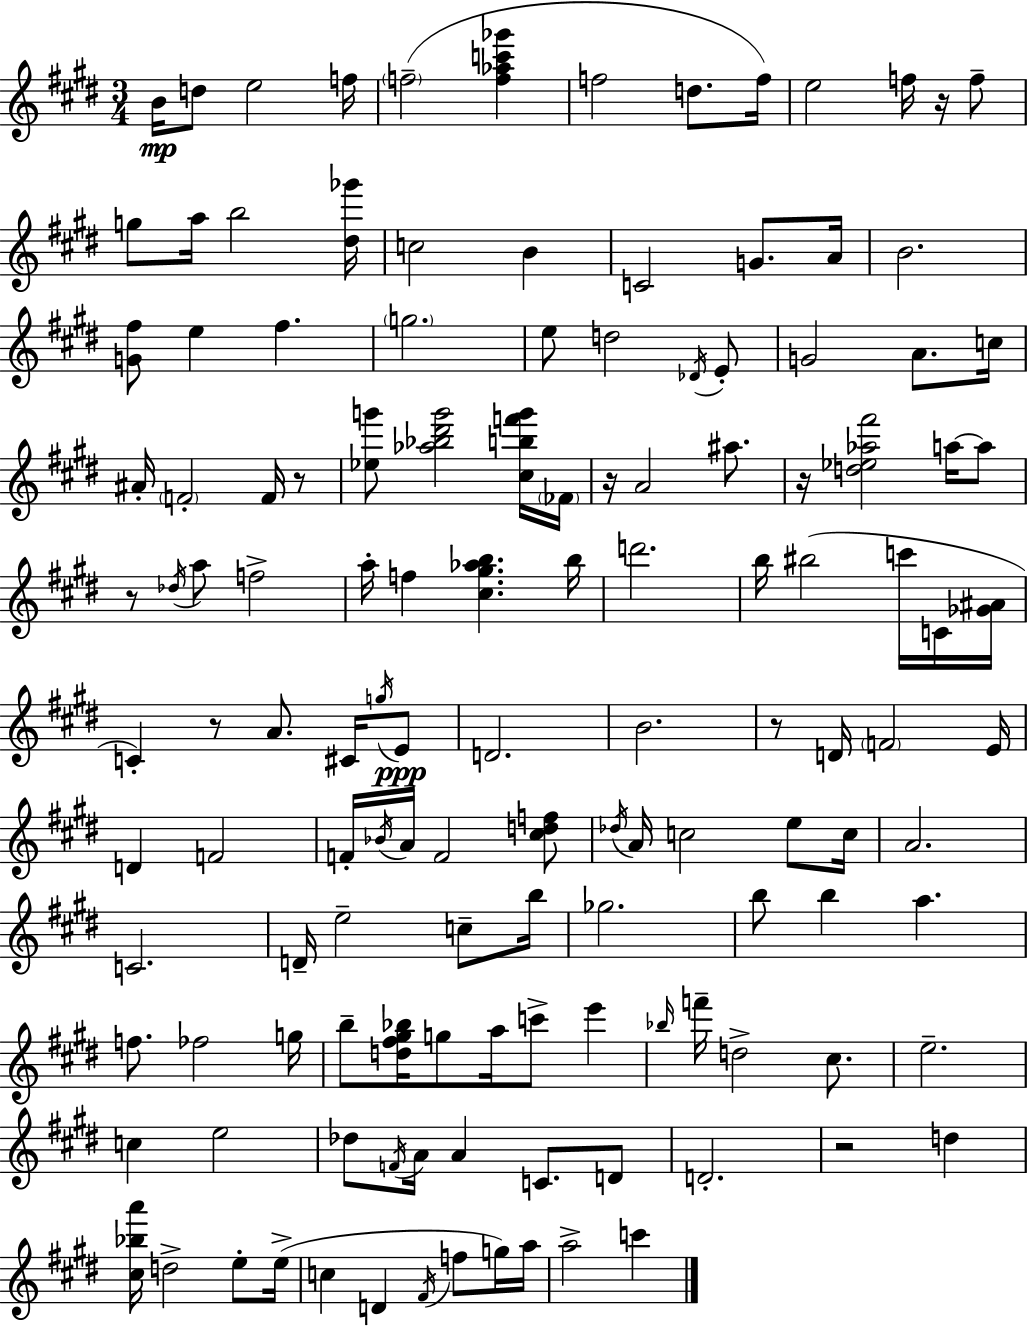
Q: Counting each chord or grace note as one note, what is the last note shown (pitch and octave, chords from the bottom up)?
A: C6